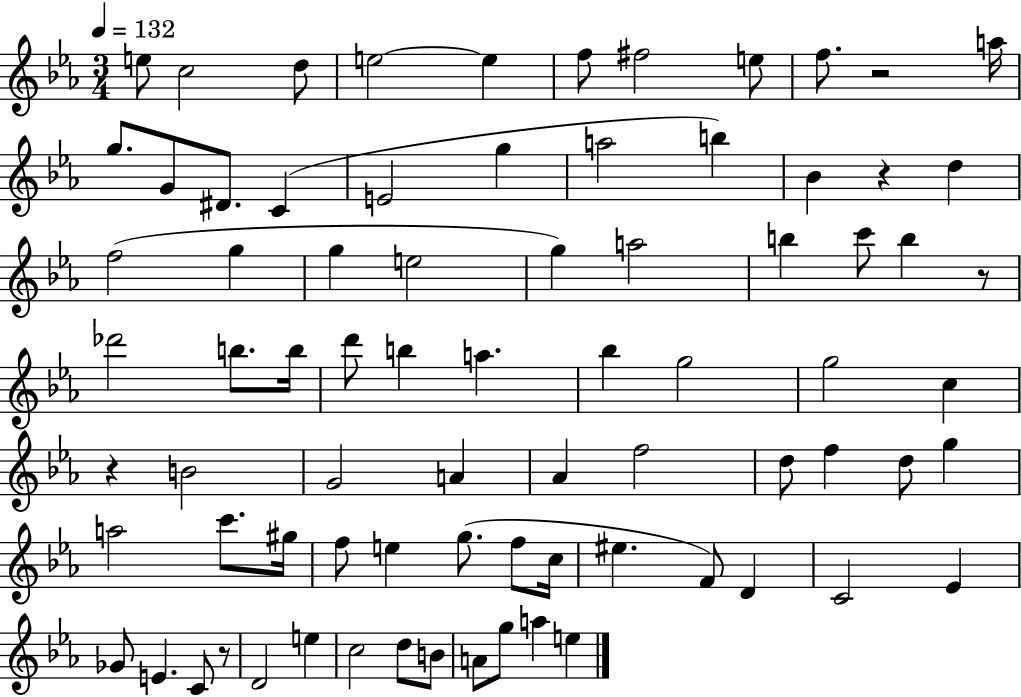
{
  \clef treble
  \numericTimeSignature
  \time 3/4
  \key ees \major
  \tempo 4 = 132
  e''8 c''2 d''8 | e''2~ e''4 | f''8 fis''2 e''8 | f''8. r2 a''16 | \break g''8. g'8 dis'8. c'4( | e'2 g''4 | a''2 b''4) | bes'4 r4 d''4 | \break f''2( g''4 | g''4 e''2 | g''4) a''2 | b''4 c'''8 b''4 r8 | \break des'''2 b''8. b''16 | d'''8 b''4 a''4. | bes''4 g''2 | g''2 c''4 | \break r4 b'2 | g'2 a'4 | aes'4 f''2 | d''8 f''4 d''8 g''4 | \break a''2 c'''8. gis''16 | f''8 e''4 g''8.( f''8 c''16 | eis''4. f'8) d'4 | c'2 ees'4 | \break ges'8 e'4. c'8 r8 | d'2 e''4 | c''2 d''8 b'8 | a'8 g''8 a''4 e''4 | \break \bar "|."
}